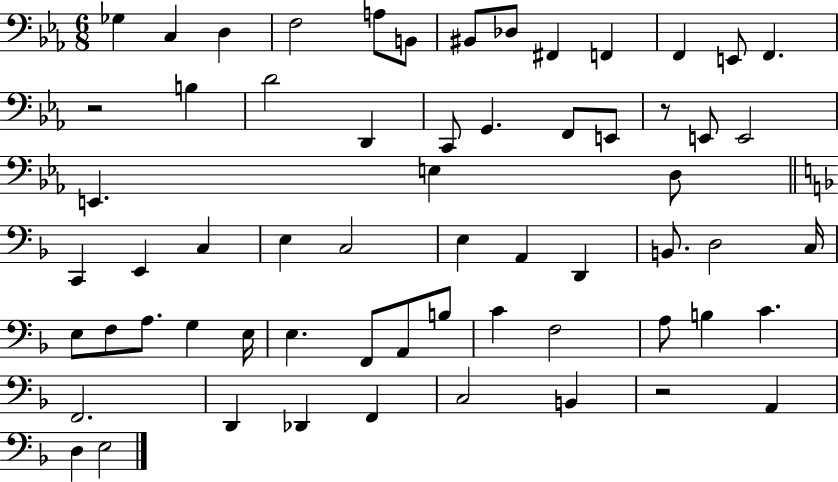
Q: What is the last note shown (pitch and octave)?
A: E3